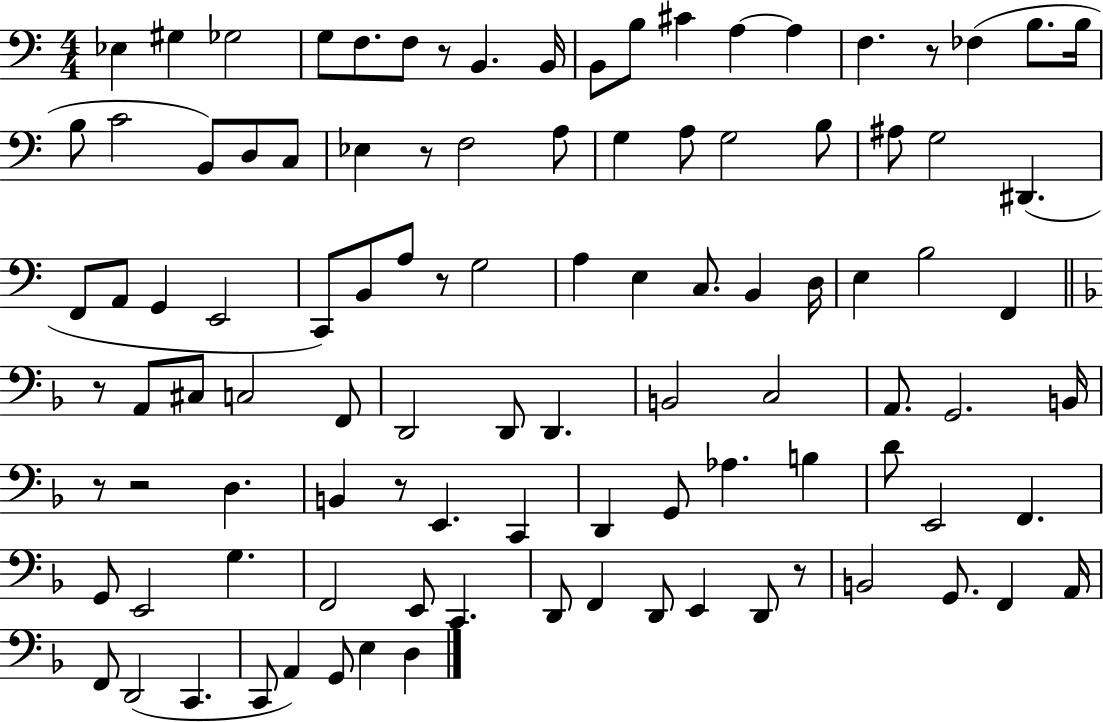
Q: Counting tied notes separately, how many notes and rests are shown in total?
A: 103